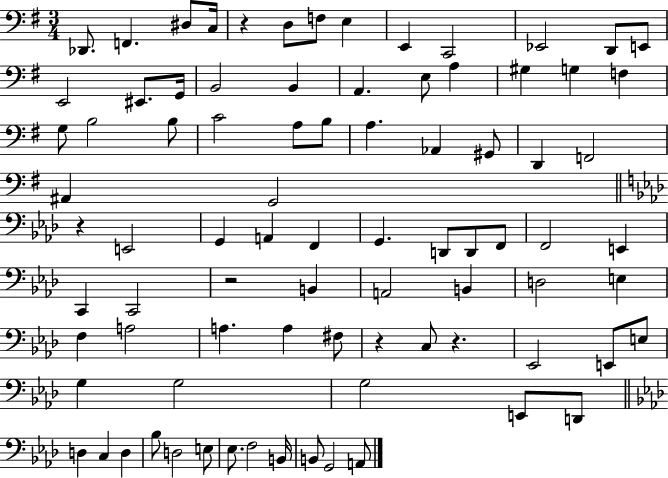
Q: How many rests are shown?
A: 5